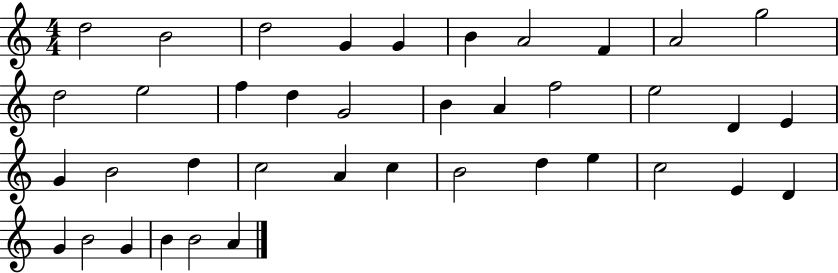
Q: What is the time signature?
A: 4/4